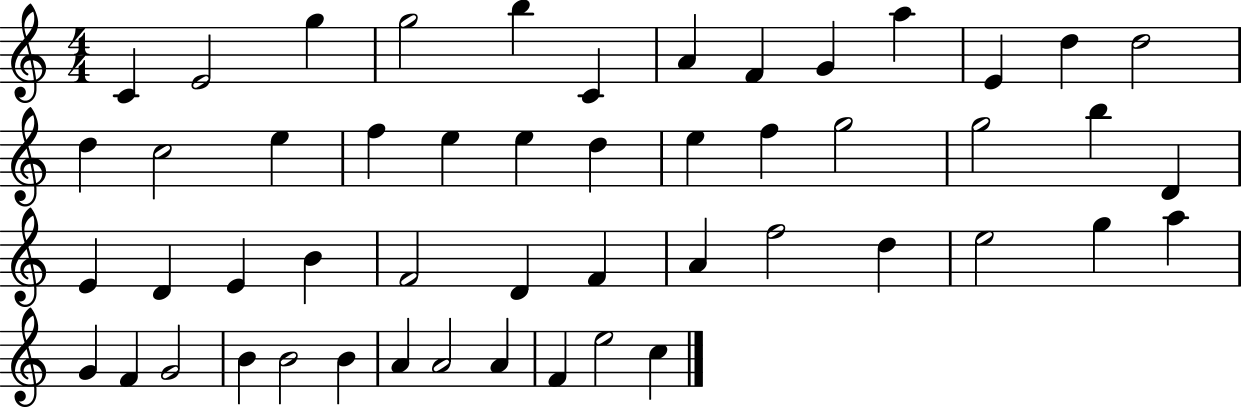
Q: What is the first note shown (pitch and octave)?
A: C4